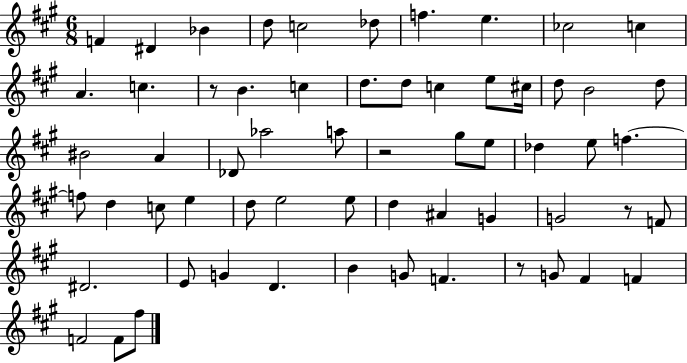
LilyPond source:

{
  \clef treble
  \numericTimeSignature
  \time 6/8
  \key a \major
  f'4 dis'4 bes'4 | d''8 c''2 des''8 | f''4. e''4. | ces''2 c''4 | \break a'4. c''4. | r8 b'4. c''4 | d''8. d''8 c''4 e''8 cis''16 | d''8 b'2 d''8 | \break bis'2 a'4 | des'8 aes''2 a''8 | r2 gis''8 e''8 | des''4 e''8 f''4.~ | \break f''8 d''4 c''8 e''4 | d''8 e''2 e''8 | d''4 ais'4 g'4 | g'2 r8 f'8 | \break dis'2. | e'8 g'4 d'4. | b'4 g'8 f'4. | r8 g'8 fis'4 f'4 | \break f'2 f'8 fis''8 | \bar "|."
}